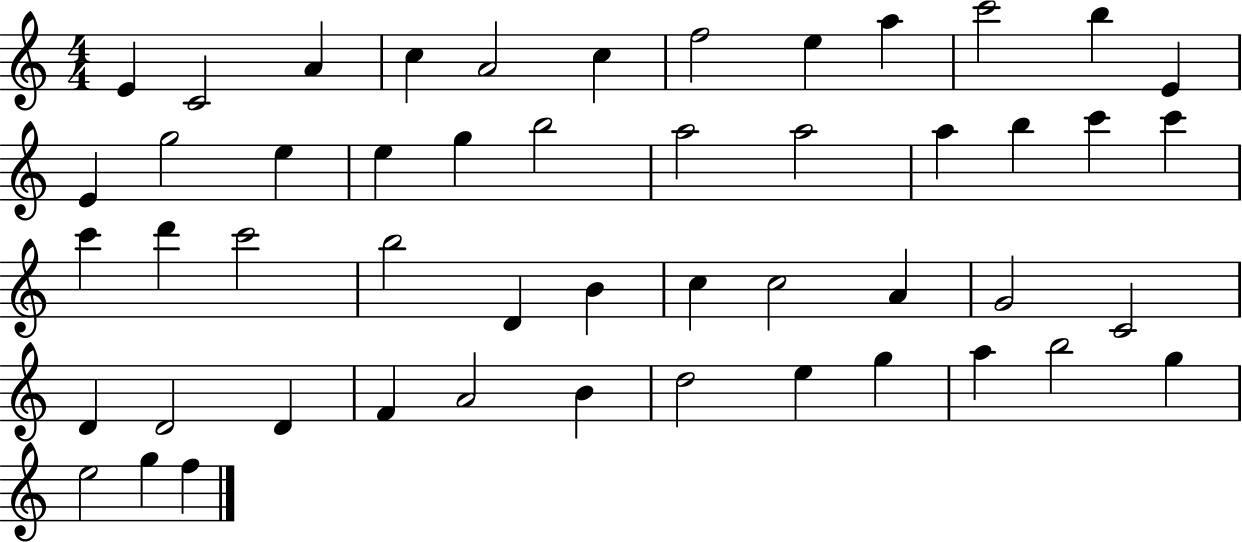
{
  \clef treble
  \numericTimeSignature
  \time 4/4
  \key c \major
  e'4 c'2 a'4 | c''4 a'2 c''4 | f''2 e''4 a''4 | c'''2 b''4 e'4 | \break e'4 g''2 e''4 | e''4 g''4 b''2 | a''2 a''2 | a''4 b''4 c'''4 c'''4 | \break c'''4 d'''4 c'''2 | b''2 d'4 b'4 | c''4 c''2 a'4 | g'2 c'2 | \break d'4 d'2 d'4 | f'4 a'2 b'4 | d''2 e''4 g''4 | a''4 b''2 g''4 | \break e''2 g''4 f''4 | \bar "|."
}